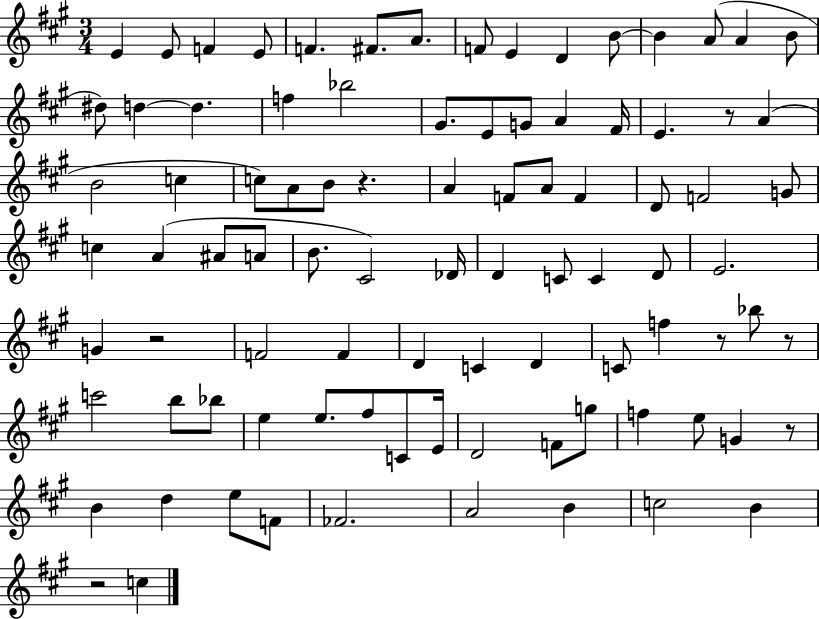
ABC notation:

X:1
T:
M:3/4
L:1/8
K:A
E2 E =F2 E | =F3 ^F3/2 A3/2 | =F E2 D2 B- | B2 (A A2 B |
^d) =d2- =d3 | =f2 _b4 | G3/2 E =G A2 F/2 | E3 z (A2 |
B4 =c2 | =c) A B z3 | A2 =F A =F2 | D =F4 =G |
=c2 (A2 ^A =A | B3/2 C4) _D/2 | D2 =C =C2 D | E6 |
=G2 z4 | =F4 =F2 | D2 =C2 D2 | =C =f2 z _b z |
=c'4 b _b | e2 e3/2 f =C E/2 | D4 =F =g | =f2 e =G2 z |
B2 d2 e =F | _F6 | A4 B2 | =c4 B2 |
z4 =c2 |]